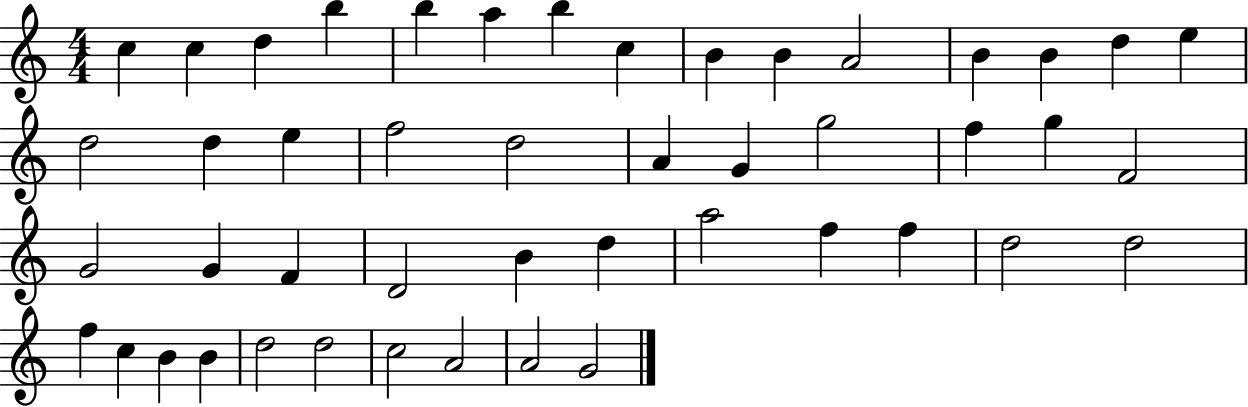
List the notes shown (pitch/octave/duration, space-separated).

C5/q C5/q D5/q B5/q B5/q A5/q B5/q C5/q B4/q B4/q A4/h B4/q B4/q D5/q E5/q D5/h D5/q E5/q F5/h D5/h A4/q G4/q G5/h F5/q G5/q F4/h G4/h G4/q F4/q D4/h B4/q D5/q A5/h F5/q F5/q D5/h D5/h F5/q C5/q B4/q B4/q D5/h D5/h C5/h A4/h A4/h G4/h